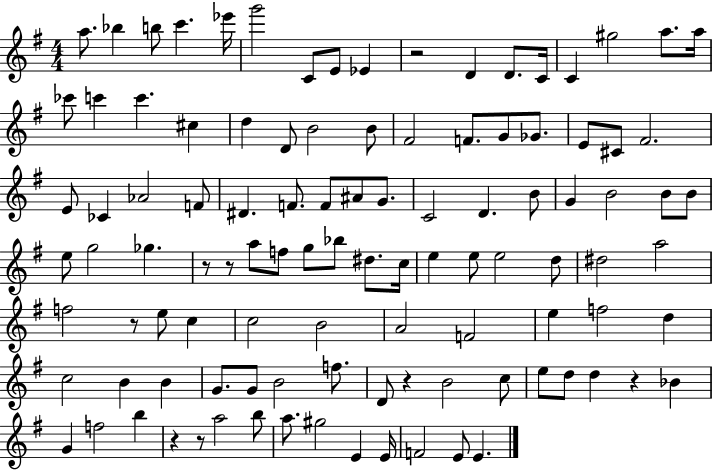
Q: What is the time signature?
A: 4/4